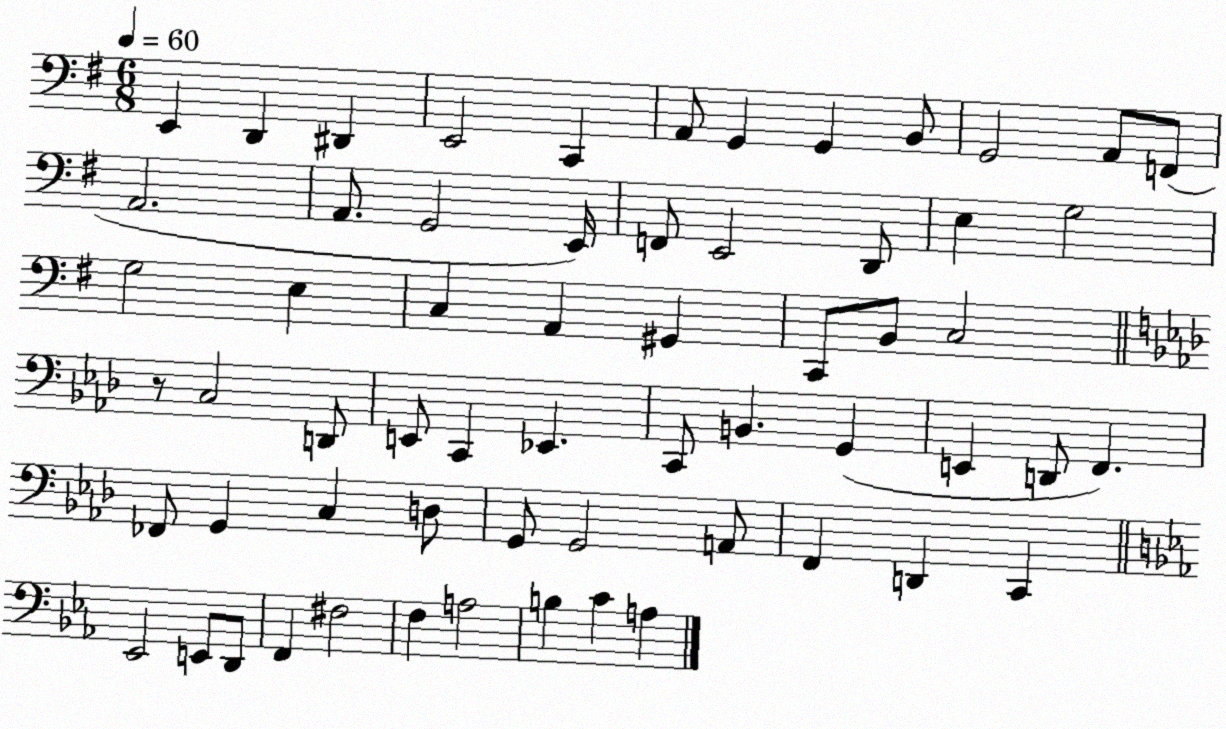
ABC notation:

X:1
T:
M:6/8
L:1/8
Q:1/4=60
K:G clef=bass
E,,2 D,,2 ^D,,2 | E,,4 C,,2 | A,, G,,2 G,,2 B,, | G,,4 A,, (=F,, |
A,,6 | A,,3/2 G,,4 E,,/2) | =F,, E,,4 D,, | E,2 G,4 |
G,4 E,2 | C,2 A,,2 ^G,,2 | C,, B,, C,4 ||
K:Fm clef=bass
z C,4 =D,, | =E,, C,,2 _E,,3 | C,, =B,,3 (G,,2 | =E,,2 =D,, F,,3) |
_F,, G,,2 C,2 =D, | G,, G,,4 =A,, | F,,2 =D,,2 C,,2 ||
K:Cm clef=bass
E,,4 =E,, D,, | F,,2 ^F,4 | F,2 =A,4 | =B,2 C2 =A,2 |]